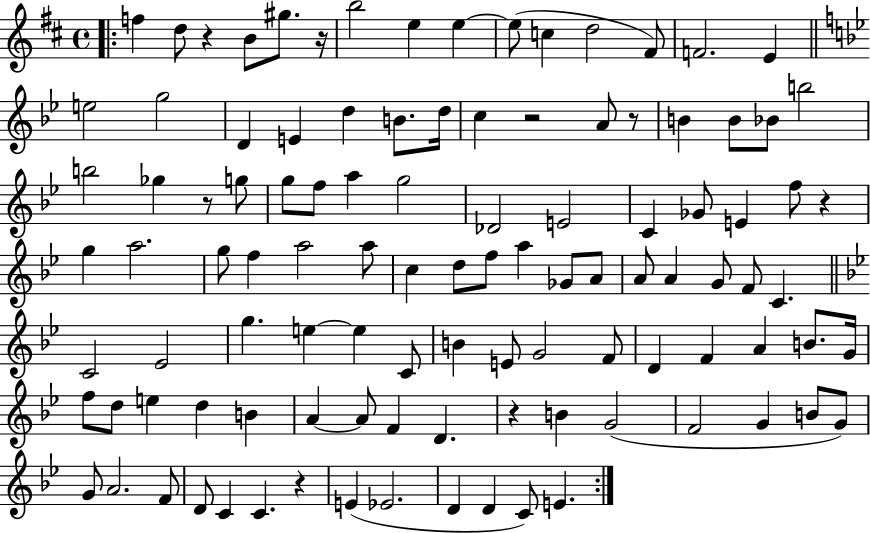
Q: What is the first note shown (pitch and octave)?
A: F5